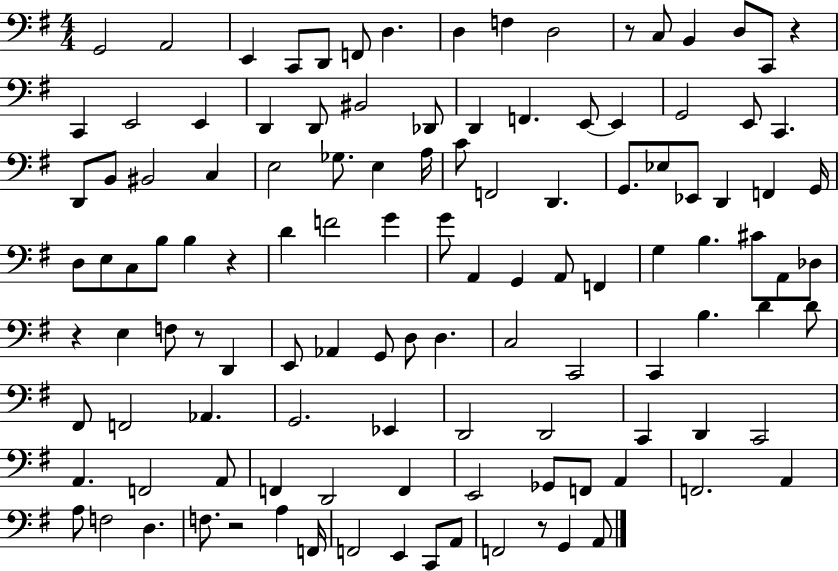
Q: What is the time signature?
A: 4/4